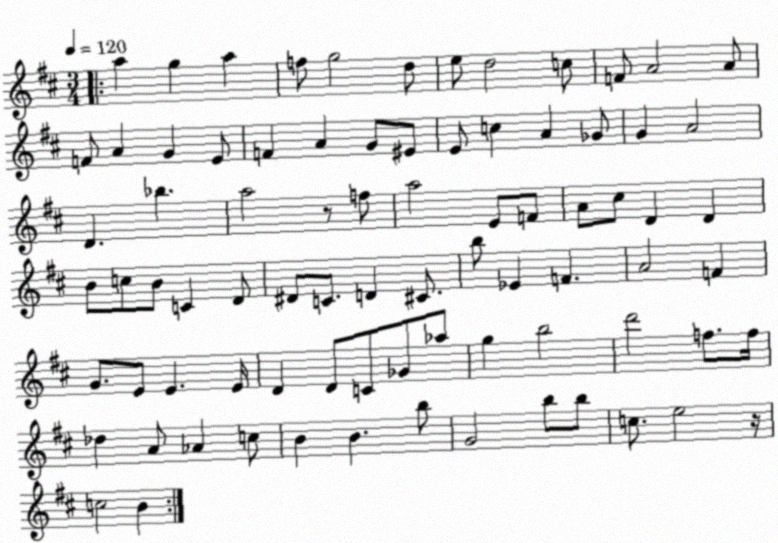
X:1
T:
M:3/4
L:1/8
Q:1/4=120
K:D
|: a2 g2 a2 | =f g4 d | e d4 =c | =F A4 A |
=F A2 G2 E | =F2 A2 G ^E | E =c2 A2 _G | G2 A4 |
D3 _b3 | a4 z =f | a4 E =F | A c D2 D2 |
B =c B =C2 D | ^D =C3/2 =D2 ^C3/2 | b _E2 =F3 | A4 =F2 |
G3/2 E E3 E/2 | D2 D =C _G _a | g2 b4 | d'4 =f3/2 =f/2 |
_d2 A _A2 =c | B2 B3 b | G4 b b | =c3/2 e4 z/2 |
=c4 B2 :|